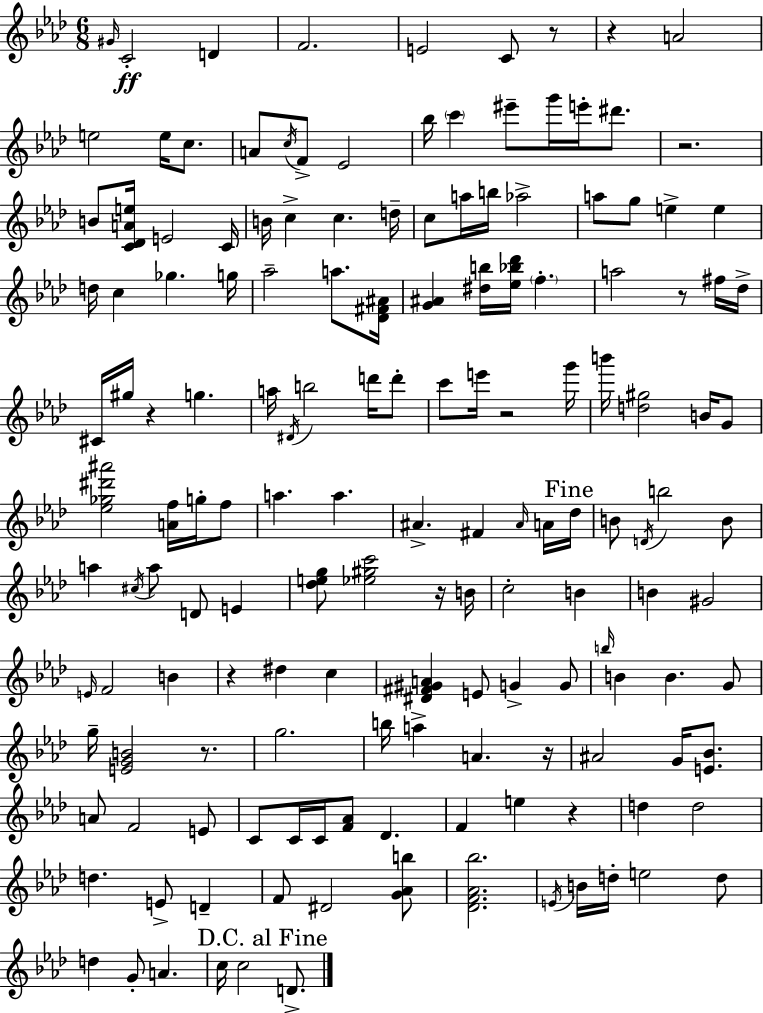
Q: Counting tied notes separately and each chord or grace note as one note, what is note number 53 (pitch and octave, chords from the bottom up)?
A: G5